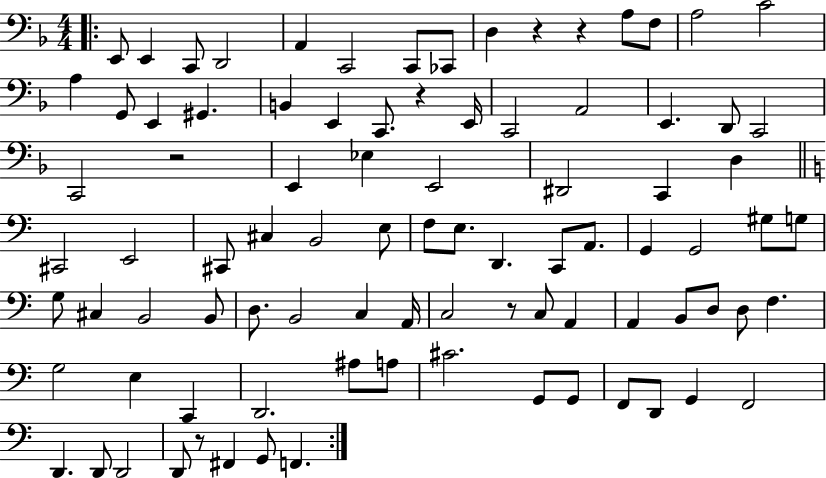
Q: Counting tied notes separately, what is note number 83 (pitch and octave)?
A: G2